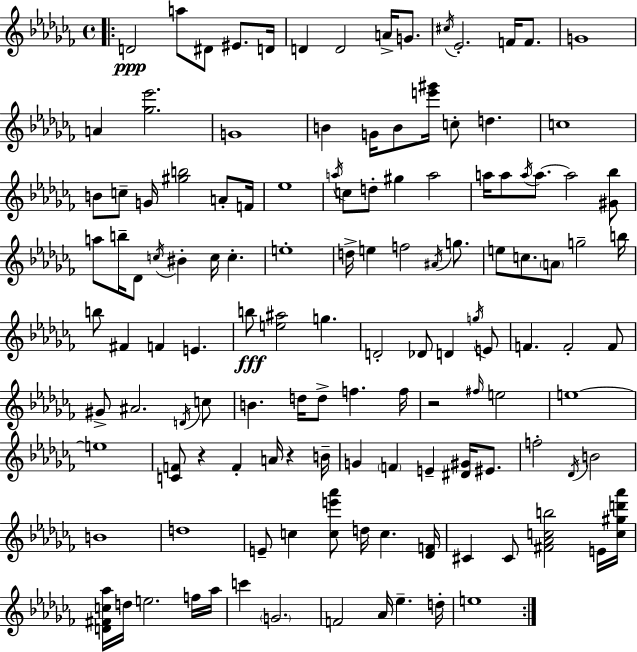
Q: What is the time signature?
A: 4/4